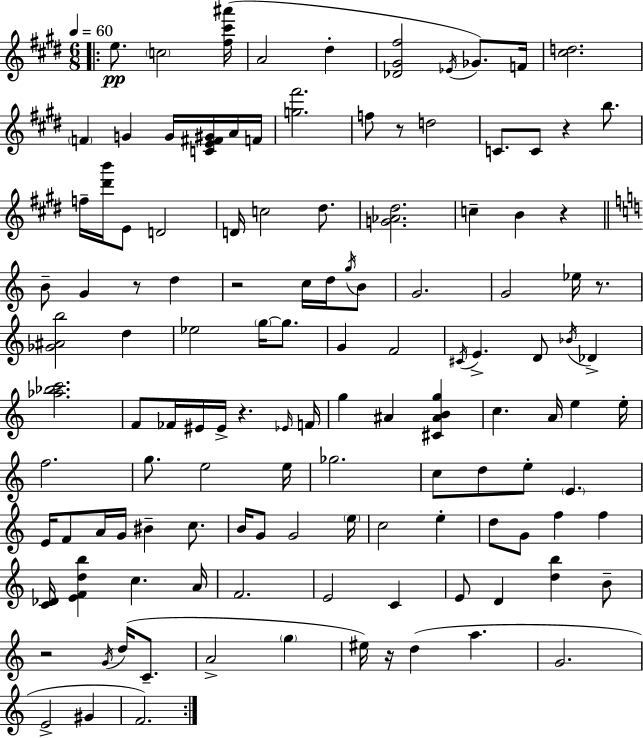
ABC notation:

X:1
T:
M:6/8
L:1/8
Q:1/4=60
K:E
|: !pp!e3/2 =c4 ([f^c'^a']/2 | A4 .d2 | [_DGf]4 {/_E/2} _G3/2) =F/2 | [c=d]6 |
=F2 =G2 =G/2 [=CE^F^G]/2 A/2 =F/2 | [=gf']6 | =f z =d4 | =C3/2 =C z2 b3/2 |
!tenuto!=f/2 [d'b']/2 E =D4 | =D/2 =c4 ^d3/2 | [=G_Ad]6 | !tenuto!=c2 B2 z2 ||
K:Am
!tenuto!B G2 z d2 | z4 c/2 d/2 {/g/2} B | G6 | G4 _e/2 z3/2 |
[_G^Ab]4 d2 | _e4 g/2- g3/2 | G2 F4 | {/^C/2} !accent!E3 D {/_B/2} !accent!_D2 |
[_a_bc']6 | F _F/2 ^E/2 !accent!^E/2 z3 {_E/2} =F/2 | g2 ^A2 [^C^ABg]2 | c3 A/2 e2 .e/2 |
f6 | g3/2 e4 e/2 | _g6 | c d .e E3 |
E/2 F A/2 G/2 !tenuto!^B2 c3/2 | B/2 G G4 e/2 | c4 .e2 | d G f2 f2 |
[C_D]/2 [EF=db]2 c3 A/2 | F6 | E4 C2 | E D2 [db]2 !tenuto!B |
z4 {/G/2} (d/2 !tenuto!C3/2 | !accent!A4 g2 | ^e/2) z/2 (d2 a3 | G6 |
!accent!E4 ^G2 | F6) :|